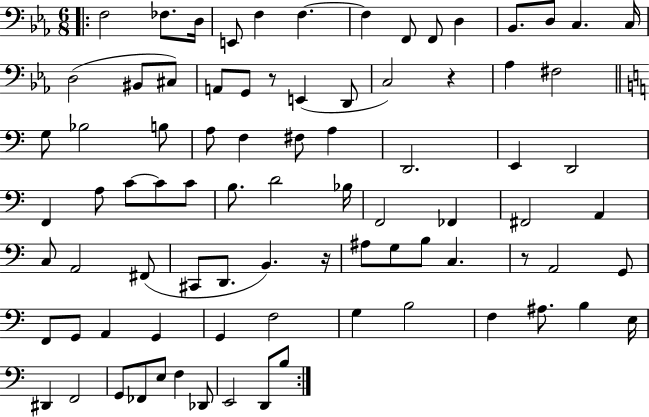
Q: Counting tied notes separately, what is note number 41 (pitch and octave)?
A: D4